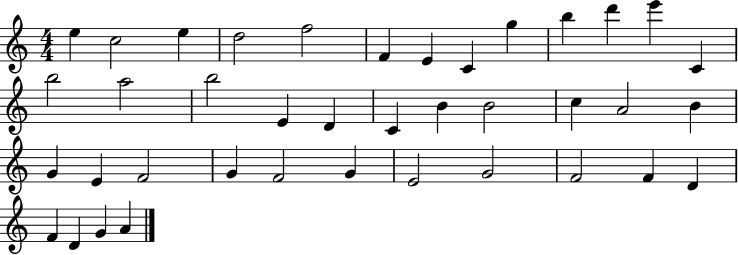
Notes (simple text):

E5/q C5/h E5/q D5/h F5/h F4/q E4/q C4/q G5/q B5/q D6/q E6/q C4/q B5/h A5/h B5/h E4/q D4/q C4/q B4/q B4/h C5/q A4/h B4/q G4/q E4/q F4/h G4/q F4/h G4/q E4/h G4/h F4/h F4/q D4/q F4/q D4/q G4/q A4/q